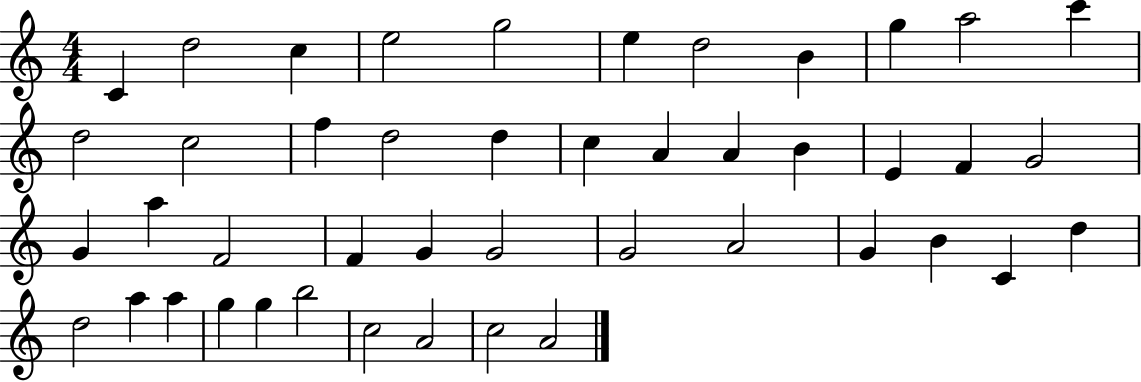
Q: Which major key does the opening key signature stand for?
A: C major